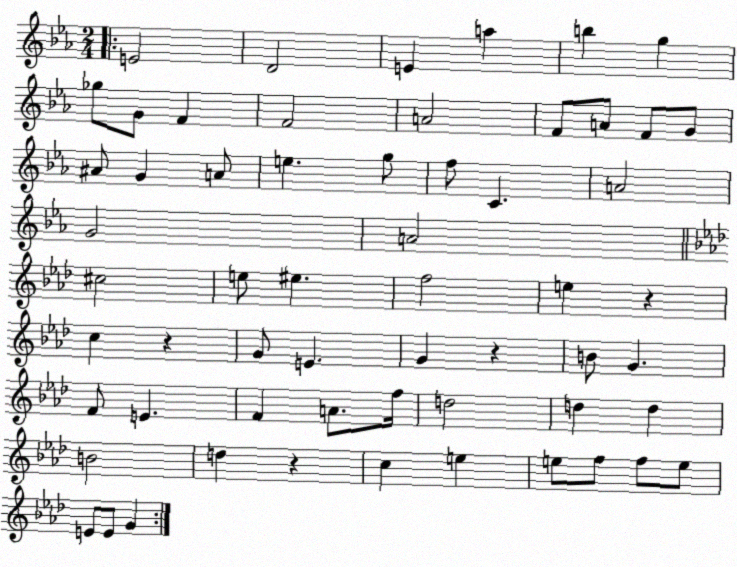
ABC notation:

X:1
T:
M:2/4
L:1/8
K:Eb
|: =E4 | D4 | =E2 =a2 | =b2 g2 |
_g =G F2 | F4 | =A4 | F =A F G |
^A G2 =A | =e3 g | f C3 | =A4 |
G4 | =A4 ||
K:Ab
^c4 | =e ^e3 | f4 | =e2 z2 |
c2 z2 | G =E3 | G2 z2 | =B G3 |
F =E3 | F2 =A3/2 f/2 | =d4 | =d2 =d2 |
=B4 | =d2 z2 | c2 =e2 | =e f f =e |
=E =E G2 :|